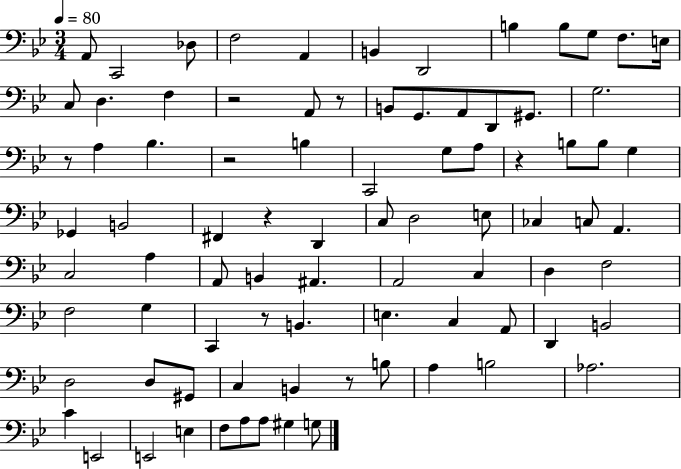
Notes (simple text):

A2/e C2/h Db3/e F3/h A2/q B2/q D2/h B3/q B3/e G3/e F3/e. E3/s C3/e D3/q. F3/q R/h A2/e R/e B2/e G2/e. A2/e D2/e G#2/e. G3/h. R/e A3/q Bb3/q. R/h B3/q C2/h G3/e A3/e R/q B3/e B3/e G3/q Gb2/q B2/h F#2/q R/q D2/q C3/e D3/h E3/e Cb3/q C3/e A2/q. C3/h A3/q A2/e B2/q A#2/q. A2/h C3/q D3/q F3/h F3/h G3/q C2/q R/e B2/q. E3/q. C3/q A2/e D2/q B2/h D3/h D3/e G#2/e C3/q B2/q R/e B3/e A3/q B3/h Ab3/h. C4/q E2/h E2/h E3/q F3/e A3/e A3/e G#3/q G3/e